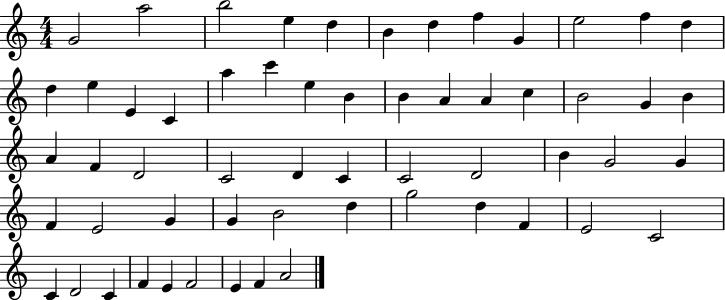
X:1
T:
M:4/4
L:1/8
K:C
G4 a4 | b4 e2 d2 | B2 d2 f2 G2 | e4 f2 d2 |
d2 e2 E2 C2 | a2 c'2 e2 B2 | B2 A2 A2 c2 | B4 G2 B2 |
A2 F2 D4 | C4 D2 C2 | C4 D4 | B2 G4 G2 |
F2 E4 G2 | G2 B4 d2 | g4 d2 F2 | E4 C4 |
C2 D4 C2 | F2 E2 F4 | E2 F2 A4 |]